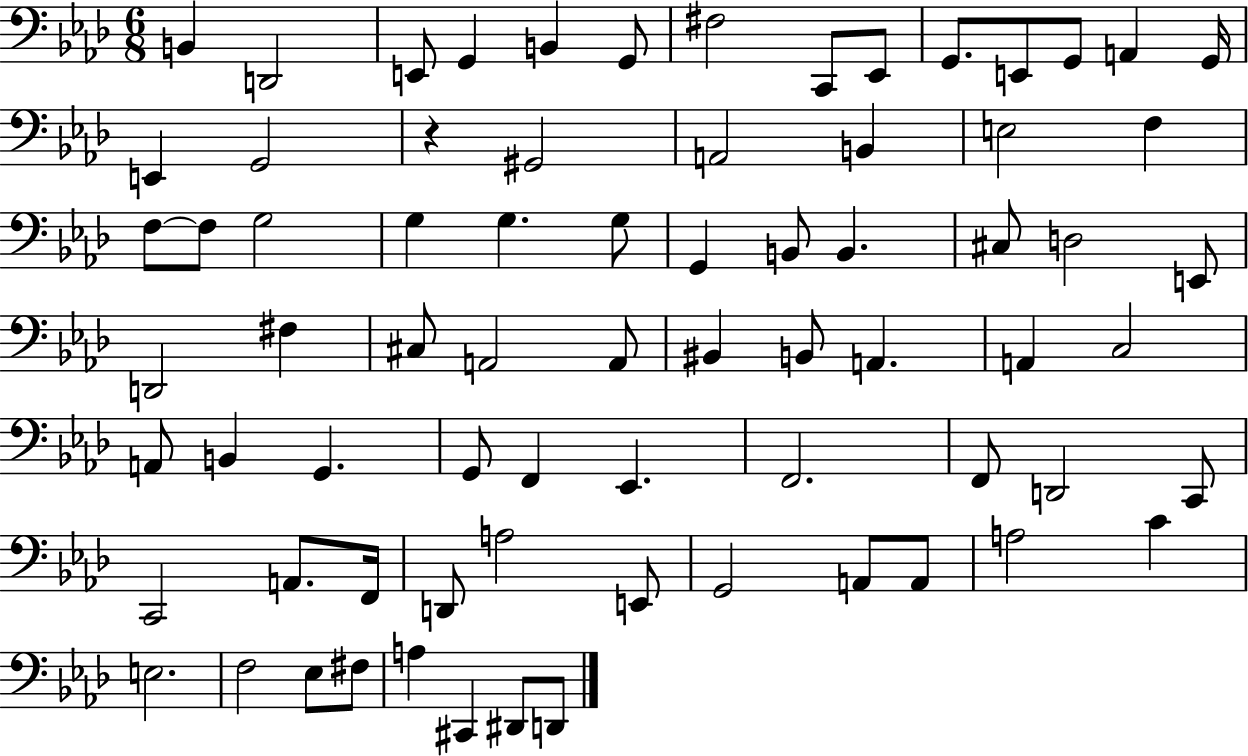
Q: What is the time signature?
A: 6/8